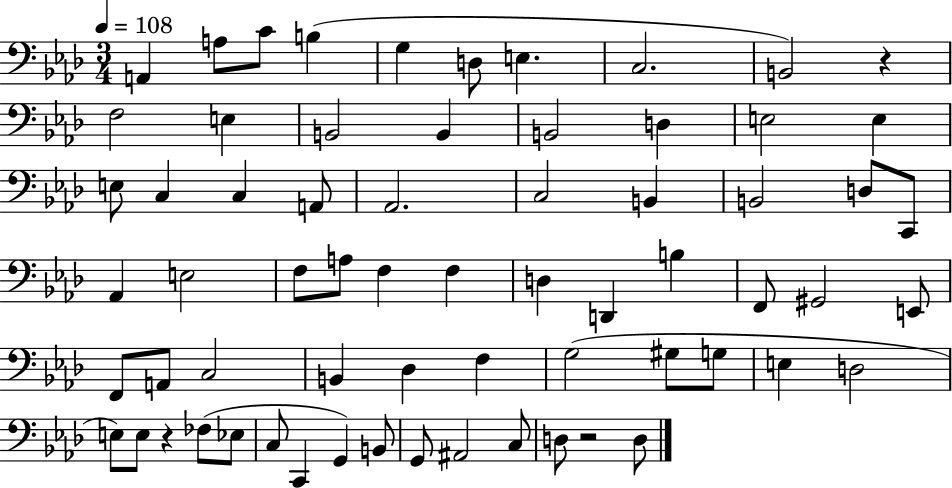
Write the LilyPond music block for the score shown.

{
  \clef bass
  \numericTimeSignature
  \time 3/4
  \key aes \major
  \tempo 4 = 108
  a,4 a8 c'8 b4( | g4 d8 e4. | c2. | b,2) r4 | \break f2 e4 | b,2 b,4 | b,2 d4 | e2 e4 | \break e8 c4 c4 a,8 | aes,2. | c2 b,4 | b,2 d8 c,8 | \break aes,4 e2 | f8 a8 f4 f4 | d4 d,4 b4 | f,8 gis,2 e,8 | \break f,8 a,8 c2 | b,4 des4 f4 | g2( gis8 g8 | e4 d2 | \break e8) e8 r4 fes8( ees8 | c8 c,4 g,4) b,8 | g,8 ais,2 c8 | d8 r2 d8 | \break \bar "|."
}